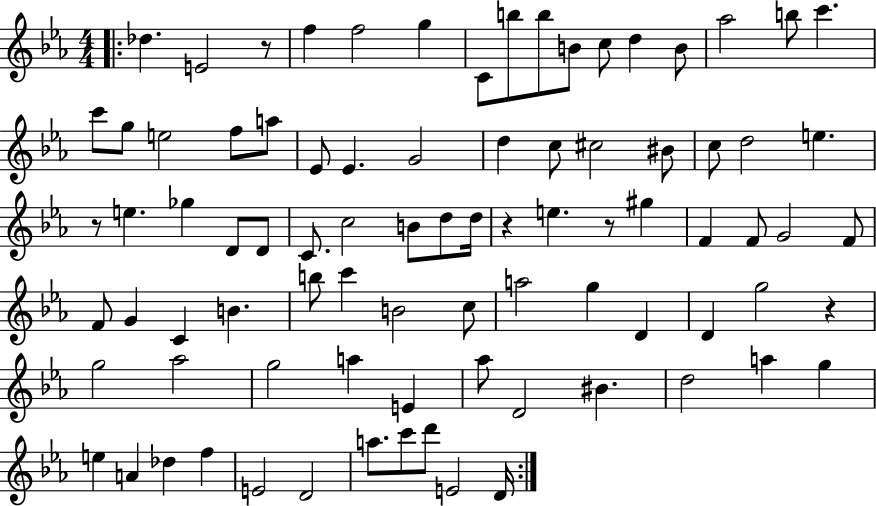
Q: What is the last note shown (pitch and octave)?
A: D4